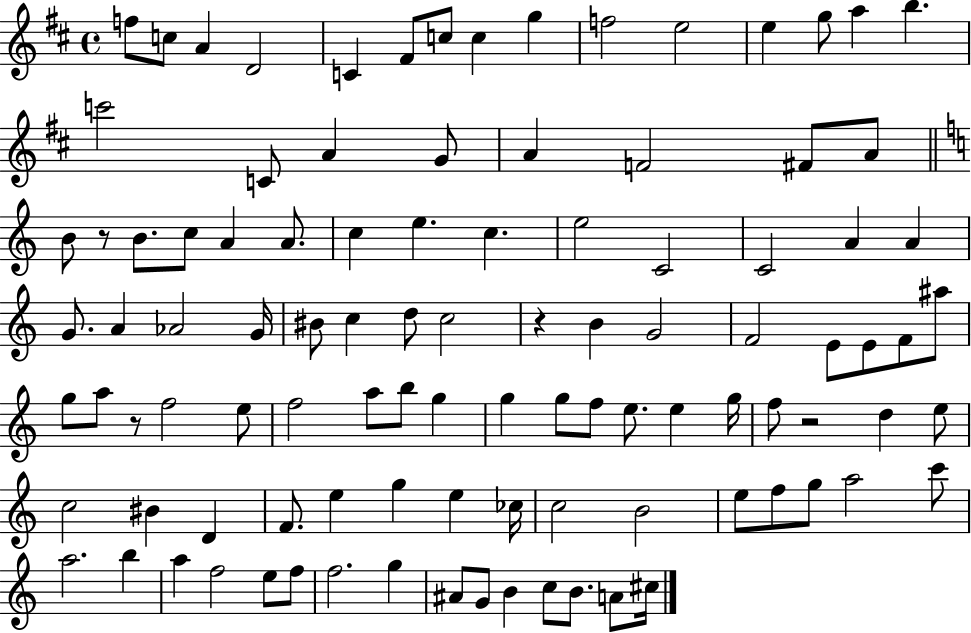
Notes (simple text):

F5/e C5/e A4/q D4/h C4/q F#4/e C5/e C5/q G5/q F5/h E5/h E5/q G5/e A5/q B5/q. C6/h C4/e A4/q G4/e A4/q F4/h F#4/e A4/e B4/e R/e B4/e. C5/e A4/q A4/e. C5/q E5/q. C5/q. E5/h C4/h C4/h A4/q A4/q G4/e. A4/q Ab4/h G4/s B#4/e C5/q D5/e C5/h R/q B4/q G4/h F4/h E4/e E4/e F4/e A#5/e G5/e A5/e R/e F5/h E5/e F5/h A5/e B5/e G5/q G5/q G5/e F5/e E5/e. E5/q G5/s F5/e R/h D5/q E5/e C5/h B#4/q D4/q F4/e. E5/q G5/q E5/q Cb5/s C5/h B4/h E5/e F5/e G5/e A5/h C6/e A5/h. B5/q A5/q F5/h E5/e F5/e F5/h. G5/q A#4/e G4/e B4/q C5/e B4/e. A4/e C#5/s